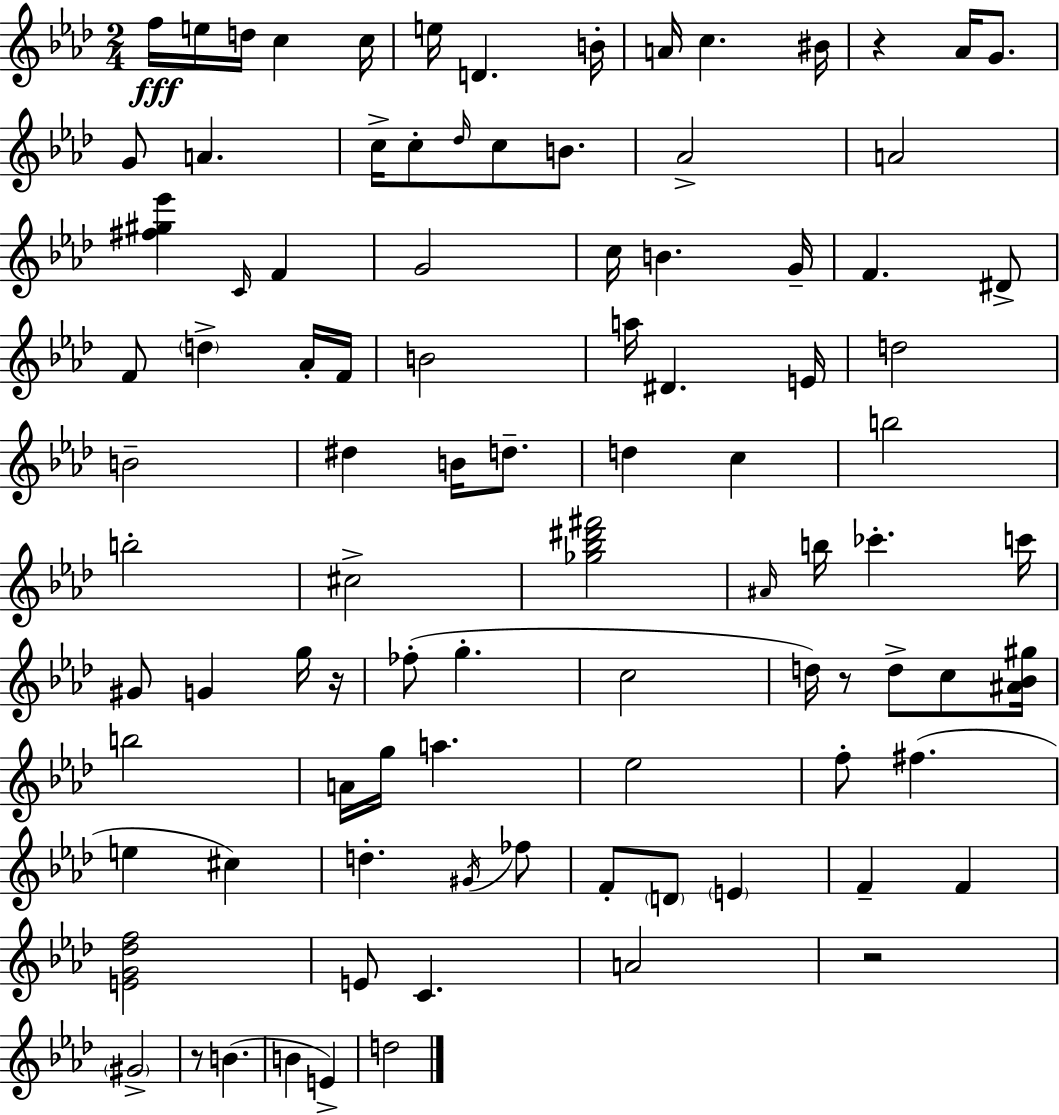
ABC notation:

X:1
T:
M:2/4
L:1/8
K:Ab
!fff!f/2 =e/2 =d/2 c2 c/2 | =e/2 =D3 .=B/2 | =A/2 c3 ^B/2 | z2 A/2 G3/2 |
G =A3 | !accent!c/2 .c {d/2} c =B3/2 | !accent!A4 | =A4 |
[^f^ge']2 {C/2} =F2 | G4 | c/2 =B3 !tenuto!G/2 | F3 !accent!^D |
F !accent!=d2 .A/2 F/2 | =B4 | =a/2 ^D3 =E/2 | =d4 |
!tenuto!=B4 | ^d2 =B/2 !tenuto!=d3/2 | =d2 c2 | =b4 |
.=b4 | !accent!^c4 | [_gb^d'^f']4 | {^A/2} =b/2 ._c'3 =c'/2 |
^G =G2 =g/2 z/2 | (._f .g3 | c4 | =d/2) z !accent!=d c [^AB^g]/2 |
=b4 | =A/2 g/2 =a3 | e4 | .f (^f3 |
=e2 ^c2) | .=d3 {/^G/2} _f | .F =D =E2 | !tenuto!F2 F2 |
[=EGdf]4 | =E C3 | =A4 | z4 |
!accent!^G4 | z (=B3 | =B2 !accent!=E2) | =d4 |]